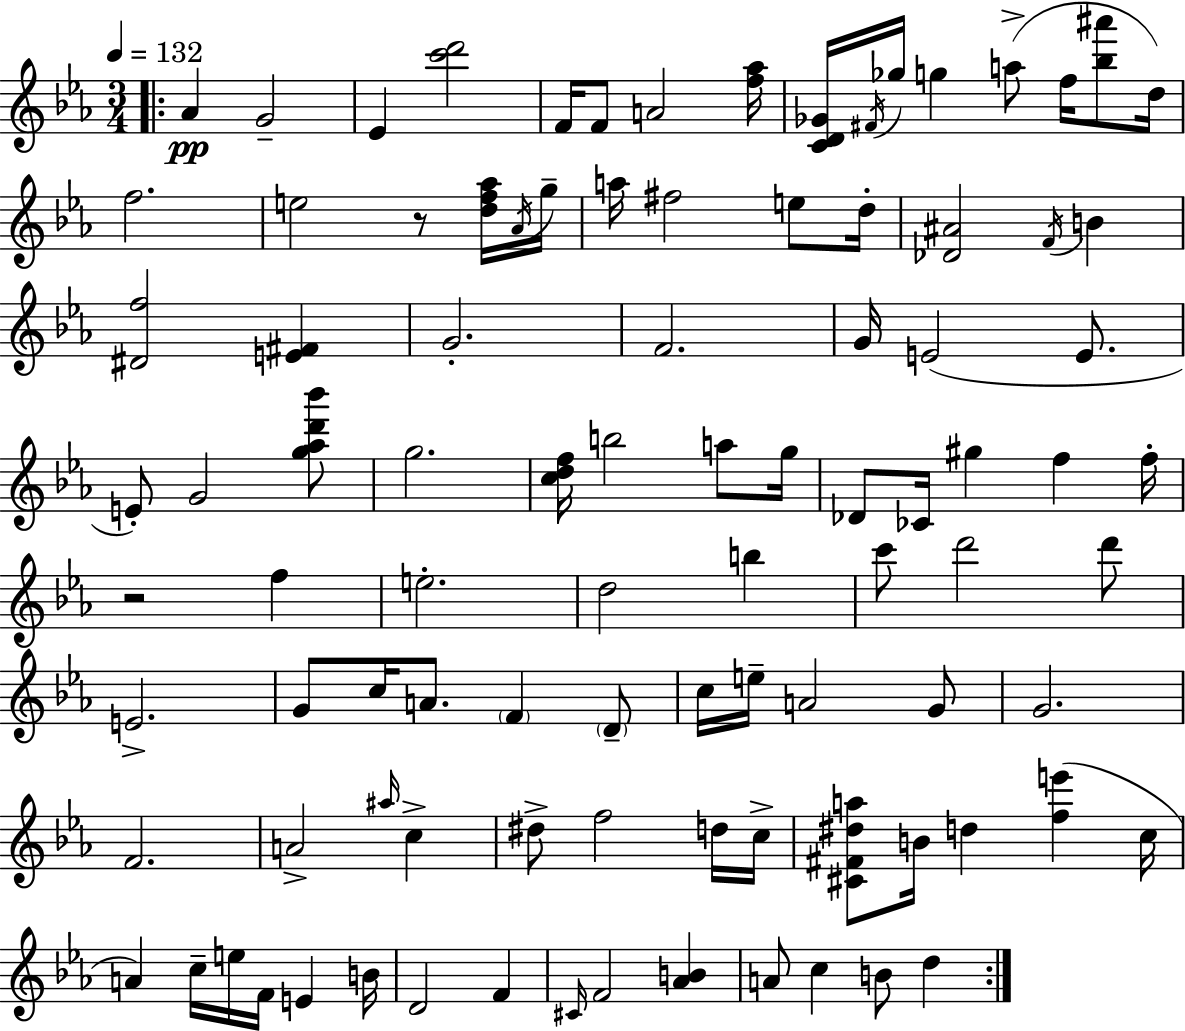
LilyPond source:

{
  \clef treble
  \numericTimeSignature
  \time 3/4
  \key c \minor
  \tempo 4 = 132
  \repeat volta 2 { \bar ".|:" aes'4\pp g'2-- | ees'4 <c''' d'''>2 | f'16 f'8 a'2 <f'' aes''>16 | <c' d' ges'>16 \acciaccatura { fis'16 } ges''16 g''4 a''8->( f''16 <bes'' ais'''>8 d''16) | \break f''2. | e''2 r8 <d'' f'' aes''>16 \acciaccatura { aes'16 } g''16-- | a''16 fis''2 e''8 d''16-. | <des' ais'>2 \acciaccatura { f'16 } b'4 | \break <dis' f''>2 <e' fis'>4 | g'2.-. | f'2. | g'16 e'2( e'8. | \break e'8-.) g'2 <g'' aes'' d''' bes'''>8 | g''2. | <c'' d'' f''>16 b''2 a''8 g''16 | des'8 ces'16 gis''4 f''4 f''16-. | \break r2 f''4 | e''2.-. | d''2 b''4 | c'''8 d'''2 d'''8 | \break e'2.-> | g'8 c''16 a'8. \parenthesize f'4 \parenthesize d'8-- | c''16 e''16-- a'2 g'8 | g'2. | \break f'2. | a'2-> \grace { ais''16 } c''4-> | dis''8-> f''2 d''16 c''16-> | <cis' fis' dis'' a''>8 b'16 d''4 <f'' e'''>4( c''16 | \break a'4) c''16-- e''16 f'16 e'4 b'16 | d'2 f'4 | \grace { cis'16 } f'2 <aes' b'>4 | a'8 c''4 b'8 d''4 | \break }
}